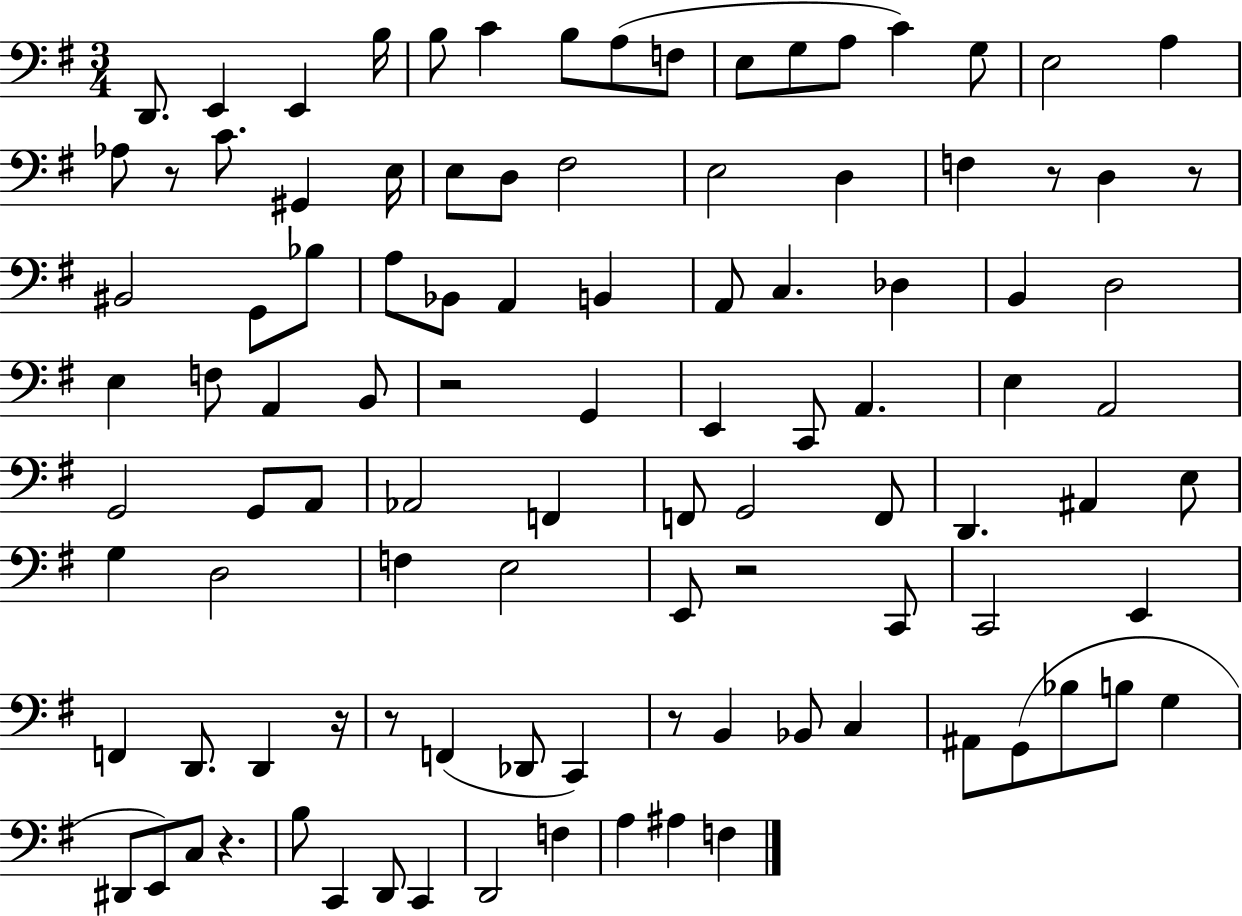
D2/e. E2/q E2/q B3/s B3/e C4/q B3/e A3/e F3/e E3/e G3/e A3/e C4/q G3/e E3/h A3/q Ab3/e R/e C4/e. G#2/q E3/s E3/e D3/e F#3/h E3/h D3/q F3/q R/e D3/q R/e B#2/h G2/e Bb3/e A3/e Bb2/e A2/q B2/q A2/e C3/q. Db3/q B2/q D3/h E3/q F3/e A2/q B2/e R/h G2/q E2/q C2/e A2/q. E3/q A2/h G2/h G2/e A2/e Ab2/h F2/q F2/e G2/h F2/e D2/q. A#2/q E3/e G3/q D3/h F3/q E3/h E2/e R/h C2/e C2/h E2/q F2/q D2/e. D2/q R/s R/e F2/q Db2/e C2/q R/e B2/q Bb2/e C3/q A#2/e G2/e Bb3/e B3/e G3/q D#2/e E2/e C3/e R/q. B3/e C2/q D2/e C2/q D2/h F3/q A3/q A#3/q F3/q